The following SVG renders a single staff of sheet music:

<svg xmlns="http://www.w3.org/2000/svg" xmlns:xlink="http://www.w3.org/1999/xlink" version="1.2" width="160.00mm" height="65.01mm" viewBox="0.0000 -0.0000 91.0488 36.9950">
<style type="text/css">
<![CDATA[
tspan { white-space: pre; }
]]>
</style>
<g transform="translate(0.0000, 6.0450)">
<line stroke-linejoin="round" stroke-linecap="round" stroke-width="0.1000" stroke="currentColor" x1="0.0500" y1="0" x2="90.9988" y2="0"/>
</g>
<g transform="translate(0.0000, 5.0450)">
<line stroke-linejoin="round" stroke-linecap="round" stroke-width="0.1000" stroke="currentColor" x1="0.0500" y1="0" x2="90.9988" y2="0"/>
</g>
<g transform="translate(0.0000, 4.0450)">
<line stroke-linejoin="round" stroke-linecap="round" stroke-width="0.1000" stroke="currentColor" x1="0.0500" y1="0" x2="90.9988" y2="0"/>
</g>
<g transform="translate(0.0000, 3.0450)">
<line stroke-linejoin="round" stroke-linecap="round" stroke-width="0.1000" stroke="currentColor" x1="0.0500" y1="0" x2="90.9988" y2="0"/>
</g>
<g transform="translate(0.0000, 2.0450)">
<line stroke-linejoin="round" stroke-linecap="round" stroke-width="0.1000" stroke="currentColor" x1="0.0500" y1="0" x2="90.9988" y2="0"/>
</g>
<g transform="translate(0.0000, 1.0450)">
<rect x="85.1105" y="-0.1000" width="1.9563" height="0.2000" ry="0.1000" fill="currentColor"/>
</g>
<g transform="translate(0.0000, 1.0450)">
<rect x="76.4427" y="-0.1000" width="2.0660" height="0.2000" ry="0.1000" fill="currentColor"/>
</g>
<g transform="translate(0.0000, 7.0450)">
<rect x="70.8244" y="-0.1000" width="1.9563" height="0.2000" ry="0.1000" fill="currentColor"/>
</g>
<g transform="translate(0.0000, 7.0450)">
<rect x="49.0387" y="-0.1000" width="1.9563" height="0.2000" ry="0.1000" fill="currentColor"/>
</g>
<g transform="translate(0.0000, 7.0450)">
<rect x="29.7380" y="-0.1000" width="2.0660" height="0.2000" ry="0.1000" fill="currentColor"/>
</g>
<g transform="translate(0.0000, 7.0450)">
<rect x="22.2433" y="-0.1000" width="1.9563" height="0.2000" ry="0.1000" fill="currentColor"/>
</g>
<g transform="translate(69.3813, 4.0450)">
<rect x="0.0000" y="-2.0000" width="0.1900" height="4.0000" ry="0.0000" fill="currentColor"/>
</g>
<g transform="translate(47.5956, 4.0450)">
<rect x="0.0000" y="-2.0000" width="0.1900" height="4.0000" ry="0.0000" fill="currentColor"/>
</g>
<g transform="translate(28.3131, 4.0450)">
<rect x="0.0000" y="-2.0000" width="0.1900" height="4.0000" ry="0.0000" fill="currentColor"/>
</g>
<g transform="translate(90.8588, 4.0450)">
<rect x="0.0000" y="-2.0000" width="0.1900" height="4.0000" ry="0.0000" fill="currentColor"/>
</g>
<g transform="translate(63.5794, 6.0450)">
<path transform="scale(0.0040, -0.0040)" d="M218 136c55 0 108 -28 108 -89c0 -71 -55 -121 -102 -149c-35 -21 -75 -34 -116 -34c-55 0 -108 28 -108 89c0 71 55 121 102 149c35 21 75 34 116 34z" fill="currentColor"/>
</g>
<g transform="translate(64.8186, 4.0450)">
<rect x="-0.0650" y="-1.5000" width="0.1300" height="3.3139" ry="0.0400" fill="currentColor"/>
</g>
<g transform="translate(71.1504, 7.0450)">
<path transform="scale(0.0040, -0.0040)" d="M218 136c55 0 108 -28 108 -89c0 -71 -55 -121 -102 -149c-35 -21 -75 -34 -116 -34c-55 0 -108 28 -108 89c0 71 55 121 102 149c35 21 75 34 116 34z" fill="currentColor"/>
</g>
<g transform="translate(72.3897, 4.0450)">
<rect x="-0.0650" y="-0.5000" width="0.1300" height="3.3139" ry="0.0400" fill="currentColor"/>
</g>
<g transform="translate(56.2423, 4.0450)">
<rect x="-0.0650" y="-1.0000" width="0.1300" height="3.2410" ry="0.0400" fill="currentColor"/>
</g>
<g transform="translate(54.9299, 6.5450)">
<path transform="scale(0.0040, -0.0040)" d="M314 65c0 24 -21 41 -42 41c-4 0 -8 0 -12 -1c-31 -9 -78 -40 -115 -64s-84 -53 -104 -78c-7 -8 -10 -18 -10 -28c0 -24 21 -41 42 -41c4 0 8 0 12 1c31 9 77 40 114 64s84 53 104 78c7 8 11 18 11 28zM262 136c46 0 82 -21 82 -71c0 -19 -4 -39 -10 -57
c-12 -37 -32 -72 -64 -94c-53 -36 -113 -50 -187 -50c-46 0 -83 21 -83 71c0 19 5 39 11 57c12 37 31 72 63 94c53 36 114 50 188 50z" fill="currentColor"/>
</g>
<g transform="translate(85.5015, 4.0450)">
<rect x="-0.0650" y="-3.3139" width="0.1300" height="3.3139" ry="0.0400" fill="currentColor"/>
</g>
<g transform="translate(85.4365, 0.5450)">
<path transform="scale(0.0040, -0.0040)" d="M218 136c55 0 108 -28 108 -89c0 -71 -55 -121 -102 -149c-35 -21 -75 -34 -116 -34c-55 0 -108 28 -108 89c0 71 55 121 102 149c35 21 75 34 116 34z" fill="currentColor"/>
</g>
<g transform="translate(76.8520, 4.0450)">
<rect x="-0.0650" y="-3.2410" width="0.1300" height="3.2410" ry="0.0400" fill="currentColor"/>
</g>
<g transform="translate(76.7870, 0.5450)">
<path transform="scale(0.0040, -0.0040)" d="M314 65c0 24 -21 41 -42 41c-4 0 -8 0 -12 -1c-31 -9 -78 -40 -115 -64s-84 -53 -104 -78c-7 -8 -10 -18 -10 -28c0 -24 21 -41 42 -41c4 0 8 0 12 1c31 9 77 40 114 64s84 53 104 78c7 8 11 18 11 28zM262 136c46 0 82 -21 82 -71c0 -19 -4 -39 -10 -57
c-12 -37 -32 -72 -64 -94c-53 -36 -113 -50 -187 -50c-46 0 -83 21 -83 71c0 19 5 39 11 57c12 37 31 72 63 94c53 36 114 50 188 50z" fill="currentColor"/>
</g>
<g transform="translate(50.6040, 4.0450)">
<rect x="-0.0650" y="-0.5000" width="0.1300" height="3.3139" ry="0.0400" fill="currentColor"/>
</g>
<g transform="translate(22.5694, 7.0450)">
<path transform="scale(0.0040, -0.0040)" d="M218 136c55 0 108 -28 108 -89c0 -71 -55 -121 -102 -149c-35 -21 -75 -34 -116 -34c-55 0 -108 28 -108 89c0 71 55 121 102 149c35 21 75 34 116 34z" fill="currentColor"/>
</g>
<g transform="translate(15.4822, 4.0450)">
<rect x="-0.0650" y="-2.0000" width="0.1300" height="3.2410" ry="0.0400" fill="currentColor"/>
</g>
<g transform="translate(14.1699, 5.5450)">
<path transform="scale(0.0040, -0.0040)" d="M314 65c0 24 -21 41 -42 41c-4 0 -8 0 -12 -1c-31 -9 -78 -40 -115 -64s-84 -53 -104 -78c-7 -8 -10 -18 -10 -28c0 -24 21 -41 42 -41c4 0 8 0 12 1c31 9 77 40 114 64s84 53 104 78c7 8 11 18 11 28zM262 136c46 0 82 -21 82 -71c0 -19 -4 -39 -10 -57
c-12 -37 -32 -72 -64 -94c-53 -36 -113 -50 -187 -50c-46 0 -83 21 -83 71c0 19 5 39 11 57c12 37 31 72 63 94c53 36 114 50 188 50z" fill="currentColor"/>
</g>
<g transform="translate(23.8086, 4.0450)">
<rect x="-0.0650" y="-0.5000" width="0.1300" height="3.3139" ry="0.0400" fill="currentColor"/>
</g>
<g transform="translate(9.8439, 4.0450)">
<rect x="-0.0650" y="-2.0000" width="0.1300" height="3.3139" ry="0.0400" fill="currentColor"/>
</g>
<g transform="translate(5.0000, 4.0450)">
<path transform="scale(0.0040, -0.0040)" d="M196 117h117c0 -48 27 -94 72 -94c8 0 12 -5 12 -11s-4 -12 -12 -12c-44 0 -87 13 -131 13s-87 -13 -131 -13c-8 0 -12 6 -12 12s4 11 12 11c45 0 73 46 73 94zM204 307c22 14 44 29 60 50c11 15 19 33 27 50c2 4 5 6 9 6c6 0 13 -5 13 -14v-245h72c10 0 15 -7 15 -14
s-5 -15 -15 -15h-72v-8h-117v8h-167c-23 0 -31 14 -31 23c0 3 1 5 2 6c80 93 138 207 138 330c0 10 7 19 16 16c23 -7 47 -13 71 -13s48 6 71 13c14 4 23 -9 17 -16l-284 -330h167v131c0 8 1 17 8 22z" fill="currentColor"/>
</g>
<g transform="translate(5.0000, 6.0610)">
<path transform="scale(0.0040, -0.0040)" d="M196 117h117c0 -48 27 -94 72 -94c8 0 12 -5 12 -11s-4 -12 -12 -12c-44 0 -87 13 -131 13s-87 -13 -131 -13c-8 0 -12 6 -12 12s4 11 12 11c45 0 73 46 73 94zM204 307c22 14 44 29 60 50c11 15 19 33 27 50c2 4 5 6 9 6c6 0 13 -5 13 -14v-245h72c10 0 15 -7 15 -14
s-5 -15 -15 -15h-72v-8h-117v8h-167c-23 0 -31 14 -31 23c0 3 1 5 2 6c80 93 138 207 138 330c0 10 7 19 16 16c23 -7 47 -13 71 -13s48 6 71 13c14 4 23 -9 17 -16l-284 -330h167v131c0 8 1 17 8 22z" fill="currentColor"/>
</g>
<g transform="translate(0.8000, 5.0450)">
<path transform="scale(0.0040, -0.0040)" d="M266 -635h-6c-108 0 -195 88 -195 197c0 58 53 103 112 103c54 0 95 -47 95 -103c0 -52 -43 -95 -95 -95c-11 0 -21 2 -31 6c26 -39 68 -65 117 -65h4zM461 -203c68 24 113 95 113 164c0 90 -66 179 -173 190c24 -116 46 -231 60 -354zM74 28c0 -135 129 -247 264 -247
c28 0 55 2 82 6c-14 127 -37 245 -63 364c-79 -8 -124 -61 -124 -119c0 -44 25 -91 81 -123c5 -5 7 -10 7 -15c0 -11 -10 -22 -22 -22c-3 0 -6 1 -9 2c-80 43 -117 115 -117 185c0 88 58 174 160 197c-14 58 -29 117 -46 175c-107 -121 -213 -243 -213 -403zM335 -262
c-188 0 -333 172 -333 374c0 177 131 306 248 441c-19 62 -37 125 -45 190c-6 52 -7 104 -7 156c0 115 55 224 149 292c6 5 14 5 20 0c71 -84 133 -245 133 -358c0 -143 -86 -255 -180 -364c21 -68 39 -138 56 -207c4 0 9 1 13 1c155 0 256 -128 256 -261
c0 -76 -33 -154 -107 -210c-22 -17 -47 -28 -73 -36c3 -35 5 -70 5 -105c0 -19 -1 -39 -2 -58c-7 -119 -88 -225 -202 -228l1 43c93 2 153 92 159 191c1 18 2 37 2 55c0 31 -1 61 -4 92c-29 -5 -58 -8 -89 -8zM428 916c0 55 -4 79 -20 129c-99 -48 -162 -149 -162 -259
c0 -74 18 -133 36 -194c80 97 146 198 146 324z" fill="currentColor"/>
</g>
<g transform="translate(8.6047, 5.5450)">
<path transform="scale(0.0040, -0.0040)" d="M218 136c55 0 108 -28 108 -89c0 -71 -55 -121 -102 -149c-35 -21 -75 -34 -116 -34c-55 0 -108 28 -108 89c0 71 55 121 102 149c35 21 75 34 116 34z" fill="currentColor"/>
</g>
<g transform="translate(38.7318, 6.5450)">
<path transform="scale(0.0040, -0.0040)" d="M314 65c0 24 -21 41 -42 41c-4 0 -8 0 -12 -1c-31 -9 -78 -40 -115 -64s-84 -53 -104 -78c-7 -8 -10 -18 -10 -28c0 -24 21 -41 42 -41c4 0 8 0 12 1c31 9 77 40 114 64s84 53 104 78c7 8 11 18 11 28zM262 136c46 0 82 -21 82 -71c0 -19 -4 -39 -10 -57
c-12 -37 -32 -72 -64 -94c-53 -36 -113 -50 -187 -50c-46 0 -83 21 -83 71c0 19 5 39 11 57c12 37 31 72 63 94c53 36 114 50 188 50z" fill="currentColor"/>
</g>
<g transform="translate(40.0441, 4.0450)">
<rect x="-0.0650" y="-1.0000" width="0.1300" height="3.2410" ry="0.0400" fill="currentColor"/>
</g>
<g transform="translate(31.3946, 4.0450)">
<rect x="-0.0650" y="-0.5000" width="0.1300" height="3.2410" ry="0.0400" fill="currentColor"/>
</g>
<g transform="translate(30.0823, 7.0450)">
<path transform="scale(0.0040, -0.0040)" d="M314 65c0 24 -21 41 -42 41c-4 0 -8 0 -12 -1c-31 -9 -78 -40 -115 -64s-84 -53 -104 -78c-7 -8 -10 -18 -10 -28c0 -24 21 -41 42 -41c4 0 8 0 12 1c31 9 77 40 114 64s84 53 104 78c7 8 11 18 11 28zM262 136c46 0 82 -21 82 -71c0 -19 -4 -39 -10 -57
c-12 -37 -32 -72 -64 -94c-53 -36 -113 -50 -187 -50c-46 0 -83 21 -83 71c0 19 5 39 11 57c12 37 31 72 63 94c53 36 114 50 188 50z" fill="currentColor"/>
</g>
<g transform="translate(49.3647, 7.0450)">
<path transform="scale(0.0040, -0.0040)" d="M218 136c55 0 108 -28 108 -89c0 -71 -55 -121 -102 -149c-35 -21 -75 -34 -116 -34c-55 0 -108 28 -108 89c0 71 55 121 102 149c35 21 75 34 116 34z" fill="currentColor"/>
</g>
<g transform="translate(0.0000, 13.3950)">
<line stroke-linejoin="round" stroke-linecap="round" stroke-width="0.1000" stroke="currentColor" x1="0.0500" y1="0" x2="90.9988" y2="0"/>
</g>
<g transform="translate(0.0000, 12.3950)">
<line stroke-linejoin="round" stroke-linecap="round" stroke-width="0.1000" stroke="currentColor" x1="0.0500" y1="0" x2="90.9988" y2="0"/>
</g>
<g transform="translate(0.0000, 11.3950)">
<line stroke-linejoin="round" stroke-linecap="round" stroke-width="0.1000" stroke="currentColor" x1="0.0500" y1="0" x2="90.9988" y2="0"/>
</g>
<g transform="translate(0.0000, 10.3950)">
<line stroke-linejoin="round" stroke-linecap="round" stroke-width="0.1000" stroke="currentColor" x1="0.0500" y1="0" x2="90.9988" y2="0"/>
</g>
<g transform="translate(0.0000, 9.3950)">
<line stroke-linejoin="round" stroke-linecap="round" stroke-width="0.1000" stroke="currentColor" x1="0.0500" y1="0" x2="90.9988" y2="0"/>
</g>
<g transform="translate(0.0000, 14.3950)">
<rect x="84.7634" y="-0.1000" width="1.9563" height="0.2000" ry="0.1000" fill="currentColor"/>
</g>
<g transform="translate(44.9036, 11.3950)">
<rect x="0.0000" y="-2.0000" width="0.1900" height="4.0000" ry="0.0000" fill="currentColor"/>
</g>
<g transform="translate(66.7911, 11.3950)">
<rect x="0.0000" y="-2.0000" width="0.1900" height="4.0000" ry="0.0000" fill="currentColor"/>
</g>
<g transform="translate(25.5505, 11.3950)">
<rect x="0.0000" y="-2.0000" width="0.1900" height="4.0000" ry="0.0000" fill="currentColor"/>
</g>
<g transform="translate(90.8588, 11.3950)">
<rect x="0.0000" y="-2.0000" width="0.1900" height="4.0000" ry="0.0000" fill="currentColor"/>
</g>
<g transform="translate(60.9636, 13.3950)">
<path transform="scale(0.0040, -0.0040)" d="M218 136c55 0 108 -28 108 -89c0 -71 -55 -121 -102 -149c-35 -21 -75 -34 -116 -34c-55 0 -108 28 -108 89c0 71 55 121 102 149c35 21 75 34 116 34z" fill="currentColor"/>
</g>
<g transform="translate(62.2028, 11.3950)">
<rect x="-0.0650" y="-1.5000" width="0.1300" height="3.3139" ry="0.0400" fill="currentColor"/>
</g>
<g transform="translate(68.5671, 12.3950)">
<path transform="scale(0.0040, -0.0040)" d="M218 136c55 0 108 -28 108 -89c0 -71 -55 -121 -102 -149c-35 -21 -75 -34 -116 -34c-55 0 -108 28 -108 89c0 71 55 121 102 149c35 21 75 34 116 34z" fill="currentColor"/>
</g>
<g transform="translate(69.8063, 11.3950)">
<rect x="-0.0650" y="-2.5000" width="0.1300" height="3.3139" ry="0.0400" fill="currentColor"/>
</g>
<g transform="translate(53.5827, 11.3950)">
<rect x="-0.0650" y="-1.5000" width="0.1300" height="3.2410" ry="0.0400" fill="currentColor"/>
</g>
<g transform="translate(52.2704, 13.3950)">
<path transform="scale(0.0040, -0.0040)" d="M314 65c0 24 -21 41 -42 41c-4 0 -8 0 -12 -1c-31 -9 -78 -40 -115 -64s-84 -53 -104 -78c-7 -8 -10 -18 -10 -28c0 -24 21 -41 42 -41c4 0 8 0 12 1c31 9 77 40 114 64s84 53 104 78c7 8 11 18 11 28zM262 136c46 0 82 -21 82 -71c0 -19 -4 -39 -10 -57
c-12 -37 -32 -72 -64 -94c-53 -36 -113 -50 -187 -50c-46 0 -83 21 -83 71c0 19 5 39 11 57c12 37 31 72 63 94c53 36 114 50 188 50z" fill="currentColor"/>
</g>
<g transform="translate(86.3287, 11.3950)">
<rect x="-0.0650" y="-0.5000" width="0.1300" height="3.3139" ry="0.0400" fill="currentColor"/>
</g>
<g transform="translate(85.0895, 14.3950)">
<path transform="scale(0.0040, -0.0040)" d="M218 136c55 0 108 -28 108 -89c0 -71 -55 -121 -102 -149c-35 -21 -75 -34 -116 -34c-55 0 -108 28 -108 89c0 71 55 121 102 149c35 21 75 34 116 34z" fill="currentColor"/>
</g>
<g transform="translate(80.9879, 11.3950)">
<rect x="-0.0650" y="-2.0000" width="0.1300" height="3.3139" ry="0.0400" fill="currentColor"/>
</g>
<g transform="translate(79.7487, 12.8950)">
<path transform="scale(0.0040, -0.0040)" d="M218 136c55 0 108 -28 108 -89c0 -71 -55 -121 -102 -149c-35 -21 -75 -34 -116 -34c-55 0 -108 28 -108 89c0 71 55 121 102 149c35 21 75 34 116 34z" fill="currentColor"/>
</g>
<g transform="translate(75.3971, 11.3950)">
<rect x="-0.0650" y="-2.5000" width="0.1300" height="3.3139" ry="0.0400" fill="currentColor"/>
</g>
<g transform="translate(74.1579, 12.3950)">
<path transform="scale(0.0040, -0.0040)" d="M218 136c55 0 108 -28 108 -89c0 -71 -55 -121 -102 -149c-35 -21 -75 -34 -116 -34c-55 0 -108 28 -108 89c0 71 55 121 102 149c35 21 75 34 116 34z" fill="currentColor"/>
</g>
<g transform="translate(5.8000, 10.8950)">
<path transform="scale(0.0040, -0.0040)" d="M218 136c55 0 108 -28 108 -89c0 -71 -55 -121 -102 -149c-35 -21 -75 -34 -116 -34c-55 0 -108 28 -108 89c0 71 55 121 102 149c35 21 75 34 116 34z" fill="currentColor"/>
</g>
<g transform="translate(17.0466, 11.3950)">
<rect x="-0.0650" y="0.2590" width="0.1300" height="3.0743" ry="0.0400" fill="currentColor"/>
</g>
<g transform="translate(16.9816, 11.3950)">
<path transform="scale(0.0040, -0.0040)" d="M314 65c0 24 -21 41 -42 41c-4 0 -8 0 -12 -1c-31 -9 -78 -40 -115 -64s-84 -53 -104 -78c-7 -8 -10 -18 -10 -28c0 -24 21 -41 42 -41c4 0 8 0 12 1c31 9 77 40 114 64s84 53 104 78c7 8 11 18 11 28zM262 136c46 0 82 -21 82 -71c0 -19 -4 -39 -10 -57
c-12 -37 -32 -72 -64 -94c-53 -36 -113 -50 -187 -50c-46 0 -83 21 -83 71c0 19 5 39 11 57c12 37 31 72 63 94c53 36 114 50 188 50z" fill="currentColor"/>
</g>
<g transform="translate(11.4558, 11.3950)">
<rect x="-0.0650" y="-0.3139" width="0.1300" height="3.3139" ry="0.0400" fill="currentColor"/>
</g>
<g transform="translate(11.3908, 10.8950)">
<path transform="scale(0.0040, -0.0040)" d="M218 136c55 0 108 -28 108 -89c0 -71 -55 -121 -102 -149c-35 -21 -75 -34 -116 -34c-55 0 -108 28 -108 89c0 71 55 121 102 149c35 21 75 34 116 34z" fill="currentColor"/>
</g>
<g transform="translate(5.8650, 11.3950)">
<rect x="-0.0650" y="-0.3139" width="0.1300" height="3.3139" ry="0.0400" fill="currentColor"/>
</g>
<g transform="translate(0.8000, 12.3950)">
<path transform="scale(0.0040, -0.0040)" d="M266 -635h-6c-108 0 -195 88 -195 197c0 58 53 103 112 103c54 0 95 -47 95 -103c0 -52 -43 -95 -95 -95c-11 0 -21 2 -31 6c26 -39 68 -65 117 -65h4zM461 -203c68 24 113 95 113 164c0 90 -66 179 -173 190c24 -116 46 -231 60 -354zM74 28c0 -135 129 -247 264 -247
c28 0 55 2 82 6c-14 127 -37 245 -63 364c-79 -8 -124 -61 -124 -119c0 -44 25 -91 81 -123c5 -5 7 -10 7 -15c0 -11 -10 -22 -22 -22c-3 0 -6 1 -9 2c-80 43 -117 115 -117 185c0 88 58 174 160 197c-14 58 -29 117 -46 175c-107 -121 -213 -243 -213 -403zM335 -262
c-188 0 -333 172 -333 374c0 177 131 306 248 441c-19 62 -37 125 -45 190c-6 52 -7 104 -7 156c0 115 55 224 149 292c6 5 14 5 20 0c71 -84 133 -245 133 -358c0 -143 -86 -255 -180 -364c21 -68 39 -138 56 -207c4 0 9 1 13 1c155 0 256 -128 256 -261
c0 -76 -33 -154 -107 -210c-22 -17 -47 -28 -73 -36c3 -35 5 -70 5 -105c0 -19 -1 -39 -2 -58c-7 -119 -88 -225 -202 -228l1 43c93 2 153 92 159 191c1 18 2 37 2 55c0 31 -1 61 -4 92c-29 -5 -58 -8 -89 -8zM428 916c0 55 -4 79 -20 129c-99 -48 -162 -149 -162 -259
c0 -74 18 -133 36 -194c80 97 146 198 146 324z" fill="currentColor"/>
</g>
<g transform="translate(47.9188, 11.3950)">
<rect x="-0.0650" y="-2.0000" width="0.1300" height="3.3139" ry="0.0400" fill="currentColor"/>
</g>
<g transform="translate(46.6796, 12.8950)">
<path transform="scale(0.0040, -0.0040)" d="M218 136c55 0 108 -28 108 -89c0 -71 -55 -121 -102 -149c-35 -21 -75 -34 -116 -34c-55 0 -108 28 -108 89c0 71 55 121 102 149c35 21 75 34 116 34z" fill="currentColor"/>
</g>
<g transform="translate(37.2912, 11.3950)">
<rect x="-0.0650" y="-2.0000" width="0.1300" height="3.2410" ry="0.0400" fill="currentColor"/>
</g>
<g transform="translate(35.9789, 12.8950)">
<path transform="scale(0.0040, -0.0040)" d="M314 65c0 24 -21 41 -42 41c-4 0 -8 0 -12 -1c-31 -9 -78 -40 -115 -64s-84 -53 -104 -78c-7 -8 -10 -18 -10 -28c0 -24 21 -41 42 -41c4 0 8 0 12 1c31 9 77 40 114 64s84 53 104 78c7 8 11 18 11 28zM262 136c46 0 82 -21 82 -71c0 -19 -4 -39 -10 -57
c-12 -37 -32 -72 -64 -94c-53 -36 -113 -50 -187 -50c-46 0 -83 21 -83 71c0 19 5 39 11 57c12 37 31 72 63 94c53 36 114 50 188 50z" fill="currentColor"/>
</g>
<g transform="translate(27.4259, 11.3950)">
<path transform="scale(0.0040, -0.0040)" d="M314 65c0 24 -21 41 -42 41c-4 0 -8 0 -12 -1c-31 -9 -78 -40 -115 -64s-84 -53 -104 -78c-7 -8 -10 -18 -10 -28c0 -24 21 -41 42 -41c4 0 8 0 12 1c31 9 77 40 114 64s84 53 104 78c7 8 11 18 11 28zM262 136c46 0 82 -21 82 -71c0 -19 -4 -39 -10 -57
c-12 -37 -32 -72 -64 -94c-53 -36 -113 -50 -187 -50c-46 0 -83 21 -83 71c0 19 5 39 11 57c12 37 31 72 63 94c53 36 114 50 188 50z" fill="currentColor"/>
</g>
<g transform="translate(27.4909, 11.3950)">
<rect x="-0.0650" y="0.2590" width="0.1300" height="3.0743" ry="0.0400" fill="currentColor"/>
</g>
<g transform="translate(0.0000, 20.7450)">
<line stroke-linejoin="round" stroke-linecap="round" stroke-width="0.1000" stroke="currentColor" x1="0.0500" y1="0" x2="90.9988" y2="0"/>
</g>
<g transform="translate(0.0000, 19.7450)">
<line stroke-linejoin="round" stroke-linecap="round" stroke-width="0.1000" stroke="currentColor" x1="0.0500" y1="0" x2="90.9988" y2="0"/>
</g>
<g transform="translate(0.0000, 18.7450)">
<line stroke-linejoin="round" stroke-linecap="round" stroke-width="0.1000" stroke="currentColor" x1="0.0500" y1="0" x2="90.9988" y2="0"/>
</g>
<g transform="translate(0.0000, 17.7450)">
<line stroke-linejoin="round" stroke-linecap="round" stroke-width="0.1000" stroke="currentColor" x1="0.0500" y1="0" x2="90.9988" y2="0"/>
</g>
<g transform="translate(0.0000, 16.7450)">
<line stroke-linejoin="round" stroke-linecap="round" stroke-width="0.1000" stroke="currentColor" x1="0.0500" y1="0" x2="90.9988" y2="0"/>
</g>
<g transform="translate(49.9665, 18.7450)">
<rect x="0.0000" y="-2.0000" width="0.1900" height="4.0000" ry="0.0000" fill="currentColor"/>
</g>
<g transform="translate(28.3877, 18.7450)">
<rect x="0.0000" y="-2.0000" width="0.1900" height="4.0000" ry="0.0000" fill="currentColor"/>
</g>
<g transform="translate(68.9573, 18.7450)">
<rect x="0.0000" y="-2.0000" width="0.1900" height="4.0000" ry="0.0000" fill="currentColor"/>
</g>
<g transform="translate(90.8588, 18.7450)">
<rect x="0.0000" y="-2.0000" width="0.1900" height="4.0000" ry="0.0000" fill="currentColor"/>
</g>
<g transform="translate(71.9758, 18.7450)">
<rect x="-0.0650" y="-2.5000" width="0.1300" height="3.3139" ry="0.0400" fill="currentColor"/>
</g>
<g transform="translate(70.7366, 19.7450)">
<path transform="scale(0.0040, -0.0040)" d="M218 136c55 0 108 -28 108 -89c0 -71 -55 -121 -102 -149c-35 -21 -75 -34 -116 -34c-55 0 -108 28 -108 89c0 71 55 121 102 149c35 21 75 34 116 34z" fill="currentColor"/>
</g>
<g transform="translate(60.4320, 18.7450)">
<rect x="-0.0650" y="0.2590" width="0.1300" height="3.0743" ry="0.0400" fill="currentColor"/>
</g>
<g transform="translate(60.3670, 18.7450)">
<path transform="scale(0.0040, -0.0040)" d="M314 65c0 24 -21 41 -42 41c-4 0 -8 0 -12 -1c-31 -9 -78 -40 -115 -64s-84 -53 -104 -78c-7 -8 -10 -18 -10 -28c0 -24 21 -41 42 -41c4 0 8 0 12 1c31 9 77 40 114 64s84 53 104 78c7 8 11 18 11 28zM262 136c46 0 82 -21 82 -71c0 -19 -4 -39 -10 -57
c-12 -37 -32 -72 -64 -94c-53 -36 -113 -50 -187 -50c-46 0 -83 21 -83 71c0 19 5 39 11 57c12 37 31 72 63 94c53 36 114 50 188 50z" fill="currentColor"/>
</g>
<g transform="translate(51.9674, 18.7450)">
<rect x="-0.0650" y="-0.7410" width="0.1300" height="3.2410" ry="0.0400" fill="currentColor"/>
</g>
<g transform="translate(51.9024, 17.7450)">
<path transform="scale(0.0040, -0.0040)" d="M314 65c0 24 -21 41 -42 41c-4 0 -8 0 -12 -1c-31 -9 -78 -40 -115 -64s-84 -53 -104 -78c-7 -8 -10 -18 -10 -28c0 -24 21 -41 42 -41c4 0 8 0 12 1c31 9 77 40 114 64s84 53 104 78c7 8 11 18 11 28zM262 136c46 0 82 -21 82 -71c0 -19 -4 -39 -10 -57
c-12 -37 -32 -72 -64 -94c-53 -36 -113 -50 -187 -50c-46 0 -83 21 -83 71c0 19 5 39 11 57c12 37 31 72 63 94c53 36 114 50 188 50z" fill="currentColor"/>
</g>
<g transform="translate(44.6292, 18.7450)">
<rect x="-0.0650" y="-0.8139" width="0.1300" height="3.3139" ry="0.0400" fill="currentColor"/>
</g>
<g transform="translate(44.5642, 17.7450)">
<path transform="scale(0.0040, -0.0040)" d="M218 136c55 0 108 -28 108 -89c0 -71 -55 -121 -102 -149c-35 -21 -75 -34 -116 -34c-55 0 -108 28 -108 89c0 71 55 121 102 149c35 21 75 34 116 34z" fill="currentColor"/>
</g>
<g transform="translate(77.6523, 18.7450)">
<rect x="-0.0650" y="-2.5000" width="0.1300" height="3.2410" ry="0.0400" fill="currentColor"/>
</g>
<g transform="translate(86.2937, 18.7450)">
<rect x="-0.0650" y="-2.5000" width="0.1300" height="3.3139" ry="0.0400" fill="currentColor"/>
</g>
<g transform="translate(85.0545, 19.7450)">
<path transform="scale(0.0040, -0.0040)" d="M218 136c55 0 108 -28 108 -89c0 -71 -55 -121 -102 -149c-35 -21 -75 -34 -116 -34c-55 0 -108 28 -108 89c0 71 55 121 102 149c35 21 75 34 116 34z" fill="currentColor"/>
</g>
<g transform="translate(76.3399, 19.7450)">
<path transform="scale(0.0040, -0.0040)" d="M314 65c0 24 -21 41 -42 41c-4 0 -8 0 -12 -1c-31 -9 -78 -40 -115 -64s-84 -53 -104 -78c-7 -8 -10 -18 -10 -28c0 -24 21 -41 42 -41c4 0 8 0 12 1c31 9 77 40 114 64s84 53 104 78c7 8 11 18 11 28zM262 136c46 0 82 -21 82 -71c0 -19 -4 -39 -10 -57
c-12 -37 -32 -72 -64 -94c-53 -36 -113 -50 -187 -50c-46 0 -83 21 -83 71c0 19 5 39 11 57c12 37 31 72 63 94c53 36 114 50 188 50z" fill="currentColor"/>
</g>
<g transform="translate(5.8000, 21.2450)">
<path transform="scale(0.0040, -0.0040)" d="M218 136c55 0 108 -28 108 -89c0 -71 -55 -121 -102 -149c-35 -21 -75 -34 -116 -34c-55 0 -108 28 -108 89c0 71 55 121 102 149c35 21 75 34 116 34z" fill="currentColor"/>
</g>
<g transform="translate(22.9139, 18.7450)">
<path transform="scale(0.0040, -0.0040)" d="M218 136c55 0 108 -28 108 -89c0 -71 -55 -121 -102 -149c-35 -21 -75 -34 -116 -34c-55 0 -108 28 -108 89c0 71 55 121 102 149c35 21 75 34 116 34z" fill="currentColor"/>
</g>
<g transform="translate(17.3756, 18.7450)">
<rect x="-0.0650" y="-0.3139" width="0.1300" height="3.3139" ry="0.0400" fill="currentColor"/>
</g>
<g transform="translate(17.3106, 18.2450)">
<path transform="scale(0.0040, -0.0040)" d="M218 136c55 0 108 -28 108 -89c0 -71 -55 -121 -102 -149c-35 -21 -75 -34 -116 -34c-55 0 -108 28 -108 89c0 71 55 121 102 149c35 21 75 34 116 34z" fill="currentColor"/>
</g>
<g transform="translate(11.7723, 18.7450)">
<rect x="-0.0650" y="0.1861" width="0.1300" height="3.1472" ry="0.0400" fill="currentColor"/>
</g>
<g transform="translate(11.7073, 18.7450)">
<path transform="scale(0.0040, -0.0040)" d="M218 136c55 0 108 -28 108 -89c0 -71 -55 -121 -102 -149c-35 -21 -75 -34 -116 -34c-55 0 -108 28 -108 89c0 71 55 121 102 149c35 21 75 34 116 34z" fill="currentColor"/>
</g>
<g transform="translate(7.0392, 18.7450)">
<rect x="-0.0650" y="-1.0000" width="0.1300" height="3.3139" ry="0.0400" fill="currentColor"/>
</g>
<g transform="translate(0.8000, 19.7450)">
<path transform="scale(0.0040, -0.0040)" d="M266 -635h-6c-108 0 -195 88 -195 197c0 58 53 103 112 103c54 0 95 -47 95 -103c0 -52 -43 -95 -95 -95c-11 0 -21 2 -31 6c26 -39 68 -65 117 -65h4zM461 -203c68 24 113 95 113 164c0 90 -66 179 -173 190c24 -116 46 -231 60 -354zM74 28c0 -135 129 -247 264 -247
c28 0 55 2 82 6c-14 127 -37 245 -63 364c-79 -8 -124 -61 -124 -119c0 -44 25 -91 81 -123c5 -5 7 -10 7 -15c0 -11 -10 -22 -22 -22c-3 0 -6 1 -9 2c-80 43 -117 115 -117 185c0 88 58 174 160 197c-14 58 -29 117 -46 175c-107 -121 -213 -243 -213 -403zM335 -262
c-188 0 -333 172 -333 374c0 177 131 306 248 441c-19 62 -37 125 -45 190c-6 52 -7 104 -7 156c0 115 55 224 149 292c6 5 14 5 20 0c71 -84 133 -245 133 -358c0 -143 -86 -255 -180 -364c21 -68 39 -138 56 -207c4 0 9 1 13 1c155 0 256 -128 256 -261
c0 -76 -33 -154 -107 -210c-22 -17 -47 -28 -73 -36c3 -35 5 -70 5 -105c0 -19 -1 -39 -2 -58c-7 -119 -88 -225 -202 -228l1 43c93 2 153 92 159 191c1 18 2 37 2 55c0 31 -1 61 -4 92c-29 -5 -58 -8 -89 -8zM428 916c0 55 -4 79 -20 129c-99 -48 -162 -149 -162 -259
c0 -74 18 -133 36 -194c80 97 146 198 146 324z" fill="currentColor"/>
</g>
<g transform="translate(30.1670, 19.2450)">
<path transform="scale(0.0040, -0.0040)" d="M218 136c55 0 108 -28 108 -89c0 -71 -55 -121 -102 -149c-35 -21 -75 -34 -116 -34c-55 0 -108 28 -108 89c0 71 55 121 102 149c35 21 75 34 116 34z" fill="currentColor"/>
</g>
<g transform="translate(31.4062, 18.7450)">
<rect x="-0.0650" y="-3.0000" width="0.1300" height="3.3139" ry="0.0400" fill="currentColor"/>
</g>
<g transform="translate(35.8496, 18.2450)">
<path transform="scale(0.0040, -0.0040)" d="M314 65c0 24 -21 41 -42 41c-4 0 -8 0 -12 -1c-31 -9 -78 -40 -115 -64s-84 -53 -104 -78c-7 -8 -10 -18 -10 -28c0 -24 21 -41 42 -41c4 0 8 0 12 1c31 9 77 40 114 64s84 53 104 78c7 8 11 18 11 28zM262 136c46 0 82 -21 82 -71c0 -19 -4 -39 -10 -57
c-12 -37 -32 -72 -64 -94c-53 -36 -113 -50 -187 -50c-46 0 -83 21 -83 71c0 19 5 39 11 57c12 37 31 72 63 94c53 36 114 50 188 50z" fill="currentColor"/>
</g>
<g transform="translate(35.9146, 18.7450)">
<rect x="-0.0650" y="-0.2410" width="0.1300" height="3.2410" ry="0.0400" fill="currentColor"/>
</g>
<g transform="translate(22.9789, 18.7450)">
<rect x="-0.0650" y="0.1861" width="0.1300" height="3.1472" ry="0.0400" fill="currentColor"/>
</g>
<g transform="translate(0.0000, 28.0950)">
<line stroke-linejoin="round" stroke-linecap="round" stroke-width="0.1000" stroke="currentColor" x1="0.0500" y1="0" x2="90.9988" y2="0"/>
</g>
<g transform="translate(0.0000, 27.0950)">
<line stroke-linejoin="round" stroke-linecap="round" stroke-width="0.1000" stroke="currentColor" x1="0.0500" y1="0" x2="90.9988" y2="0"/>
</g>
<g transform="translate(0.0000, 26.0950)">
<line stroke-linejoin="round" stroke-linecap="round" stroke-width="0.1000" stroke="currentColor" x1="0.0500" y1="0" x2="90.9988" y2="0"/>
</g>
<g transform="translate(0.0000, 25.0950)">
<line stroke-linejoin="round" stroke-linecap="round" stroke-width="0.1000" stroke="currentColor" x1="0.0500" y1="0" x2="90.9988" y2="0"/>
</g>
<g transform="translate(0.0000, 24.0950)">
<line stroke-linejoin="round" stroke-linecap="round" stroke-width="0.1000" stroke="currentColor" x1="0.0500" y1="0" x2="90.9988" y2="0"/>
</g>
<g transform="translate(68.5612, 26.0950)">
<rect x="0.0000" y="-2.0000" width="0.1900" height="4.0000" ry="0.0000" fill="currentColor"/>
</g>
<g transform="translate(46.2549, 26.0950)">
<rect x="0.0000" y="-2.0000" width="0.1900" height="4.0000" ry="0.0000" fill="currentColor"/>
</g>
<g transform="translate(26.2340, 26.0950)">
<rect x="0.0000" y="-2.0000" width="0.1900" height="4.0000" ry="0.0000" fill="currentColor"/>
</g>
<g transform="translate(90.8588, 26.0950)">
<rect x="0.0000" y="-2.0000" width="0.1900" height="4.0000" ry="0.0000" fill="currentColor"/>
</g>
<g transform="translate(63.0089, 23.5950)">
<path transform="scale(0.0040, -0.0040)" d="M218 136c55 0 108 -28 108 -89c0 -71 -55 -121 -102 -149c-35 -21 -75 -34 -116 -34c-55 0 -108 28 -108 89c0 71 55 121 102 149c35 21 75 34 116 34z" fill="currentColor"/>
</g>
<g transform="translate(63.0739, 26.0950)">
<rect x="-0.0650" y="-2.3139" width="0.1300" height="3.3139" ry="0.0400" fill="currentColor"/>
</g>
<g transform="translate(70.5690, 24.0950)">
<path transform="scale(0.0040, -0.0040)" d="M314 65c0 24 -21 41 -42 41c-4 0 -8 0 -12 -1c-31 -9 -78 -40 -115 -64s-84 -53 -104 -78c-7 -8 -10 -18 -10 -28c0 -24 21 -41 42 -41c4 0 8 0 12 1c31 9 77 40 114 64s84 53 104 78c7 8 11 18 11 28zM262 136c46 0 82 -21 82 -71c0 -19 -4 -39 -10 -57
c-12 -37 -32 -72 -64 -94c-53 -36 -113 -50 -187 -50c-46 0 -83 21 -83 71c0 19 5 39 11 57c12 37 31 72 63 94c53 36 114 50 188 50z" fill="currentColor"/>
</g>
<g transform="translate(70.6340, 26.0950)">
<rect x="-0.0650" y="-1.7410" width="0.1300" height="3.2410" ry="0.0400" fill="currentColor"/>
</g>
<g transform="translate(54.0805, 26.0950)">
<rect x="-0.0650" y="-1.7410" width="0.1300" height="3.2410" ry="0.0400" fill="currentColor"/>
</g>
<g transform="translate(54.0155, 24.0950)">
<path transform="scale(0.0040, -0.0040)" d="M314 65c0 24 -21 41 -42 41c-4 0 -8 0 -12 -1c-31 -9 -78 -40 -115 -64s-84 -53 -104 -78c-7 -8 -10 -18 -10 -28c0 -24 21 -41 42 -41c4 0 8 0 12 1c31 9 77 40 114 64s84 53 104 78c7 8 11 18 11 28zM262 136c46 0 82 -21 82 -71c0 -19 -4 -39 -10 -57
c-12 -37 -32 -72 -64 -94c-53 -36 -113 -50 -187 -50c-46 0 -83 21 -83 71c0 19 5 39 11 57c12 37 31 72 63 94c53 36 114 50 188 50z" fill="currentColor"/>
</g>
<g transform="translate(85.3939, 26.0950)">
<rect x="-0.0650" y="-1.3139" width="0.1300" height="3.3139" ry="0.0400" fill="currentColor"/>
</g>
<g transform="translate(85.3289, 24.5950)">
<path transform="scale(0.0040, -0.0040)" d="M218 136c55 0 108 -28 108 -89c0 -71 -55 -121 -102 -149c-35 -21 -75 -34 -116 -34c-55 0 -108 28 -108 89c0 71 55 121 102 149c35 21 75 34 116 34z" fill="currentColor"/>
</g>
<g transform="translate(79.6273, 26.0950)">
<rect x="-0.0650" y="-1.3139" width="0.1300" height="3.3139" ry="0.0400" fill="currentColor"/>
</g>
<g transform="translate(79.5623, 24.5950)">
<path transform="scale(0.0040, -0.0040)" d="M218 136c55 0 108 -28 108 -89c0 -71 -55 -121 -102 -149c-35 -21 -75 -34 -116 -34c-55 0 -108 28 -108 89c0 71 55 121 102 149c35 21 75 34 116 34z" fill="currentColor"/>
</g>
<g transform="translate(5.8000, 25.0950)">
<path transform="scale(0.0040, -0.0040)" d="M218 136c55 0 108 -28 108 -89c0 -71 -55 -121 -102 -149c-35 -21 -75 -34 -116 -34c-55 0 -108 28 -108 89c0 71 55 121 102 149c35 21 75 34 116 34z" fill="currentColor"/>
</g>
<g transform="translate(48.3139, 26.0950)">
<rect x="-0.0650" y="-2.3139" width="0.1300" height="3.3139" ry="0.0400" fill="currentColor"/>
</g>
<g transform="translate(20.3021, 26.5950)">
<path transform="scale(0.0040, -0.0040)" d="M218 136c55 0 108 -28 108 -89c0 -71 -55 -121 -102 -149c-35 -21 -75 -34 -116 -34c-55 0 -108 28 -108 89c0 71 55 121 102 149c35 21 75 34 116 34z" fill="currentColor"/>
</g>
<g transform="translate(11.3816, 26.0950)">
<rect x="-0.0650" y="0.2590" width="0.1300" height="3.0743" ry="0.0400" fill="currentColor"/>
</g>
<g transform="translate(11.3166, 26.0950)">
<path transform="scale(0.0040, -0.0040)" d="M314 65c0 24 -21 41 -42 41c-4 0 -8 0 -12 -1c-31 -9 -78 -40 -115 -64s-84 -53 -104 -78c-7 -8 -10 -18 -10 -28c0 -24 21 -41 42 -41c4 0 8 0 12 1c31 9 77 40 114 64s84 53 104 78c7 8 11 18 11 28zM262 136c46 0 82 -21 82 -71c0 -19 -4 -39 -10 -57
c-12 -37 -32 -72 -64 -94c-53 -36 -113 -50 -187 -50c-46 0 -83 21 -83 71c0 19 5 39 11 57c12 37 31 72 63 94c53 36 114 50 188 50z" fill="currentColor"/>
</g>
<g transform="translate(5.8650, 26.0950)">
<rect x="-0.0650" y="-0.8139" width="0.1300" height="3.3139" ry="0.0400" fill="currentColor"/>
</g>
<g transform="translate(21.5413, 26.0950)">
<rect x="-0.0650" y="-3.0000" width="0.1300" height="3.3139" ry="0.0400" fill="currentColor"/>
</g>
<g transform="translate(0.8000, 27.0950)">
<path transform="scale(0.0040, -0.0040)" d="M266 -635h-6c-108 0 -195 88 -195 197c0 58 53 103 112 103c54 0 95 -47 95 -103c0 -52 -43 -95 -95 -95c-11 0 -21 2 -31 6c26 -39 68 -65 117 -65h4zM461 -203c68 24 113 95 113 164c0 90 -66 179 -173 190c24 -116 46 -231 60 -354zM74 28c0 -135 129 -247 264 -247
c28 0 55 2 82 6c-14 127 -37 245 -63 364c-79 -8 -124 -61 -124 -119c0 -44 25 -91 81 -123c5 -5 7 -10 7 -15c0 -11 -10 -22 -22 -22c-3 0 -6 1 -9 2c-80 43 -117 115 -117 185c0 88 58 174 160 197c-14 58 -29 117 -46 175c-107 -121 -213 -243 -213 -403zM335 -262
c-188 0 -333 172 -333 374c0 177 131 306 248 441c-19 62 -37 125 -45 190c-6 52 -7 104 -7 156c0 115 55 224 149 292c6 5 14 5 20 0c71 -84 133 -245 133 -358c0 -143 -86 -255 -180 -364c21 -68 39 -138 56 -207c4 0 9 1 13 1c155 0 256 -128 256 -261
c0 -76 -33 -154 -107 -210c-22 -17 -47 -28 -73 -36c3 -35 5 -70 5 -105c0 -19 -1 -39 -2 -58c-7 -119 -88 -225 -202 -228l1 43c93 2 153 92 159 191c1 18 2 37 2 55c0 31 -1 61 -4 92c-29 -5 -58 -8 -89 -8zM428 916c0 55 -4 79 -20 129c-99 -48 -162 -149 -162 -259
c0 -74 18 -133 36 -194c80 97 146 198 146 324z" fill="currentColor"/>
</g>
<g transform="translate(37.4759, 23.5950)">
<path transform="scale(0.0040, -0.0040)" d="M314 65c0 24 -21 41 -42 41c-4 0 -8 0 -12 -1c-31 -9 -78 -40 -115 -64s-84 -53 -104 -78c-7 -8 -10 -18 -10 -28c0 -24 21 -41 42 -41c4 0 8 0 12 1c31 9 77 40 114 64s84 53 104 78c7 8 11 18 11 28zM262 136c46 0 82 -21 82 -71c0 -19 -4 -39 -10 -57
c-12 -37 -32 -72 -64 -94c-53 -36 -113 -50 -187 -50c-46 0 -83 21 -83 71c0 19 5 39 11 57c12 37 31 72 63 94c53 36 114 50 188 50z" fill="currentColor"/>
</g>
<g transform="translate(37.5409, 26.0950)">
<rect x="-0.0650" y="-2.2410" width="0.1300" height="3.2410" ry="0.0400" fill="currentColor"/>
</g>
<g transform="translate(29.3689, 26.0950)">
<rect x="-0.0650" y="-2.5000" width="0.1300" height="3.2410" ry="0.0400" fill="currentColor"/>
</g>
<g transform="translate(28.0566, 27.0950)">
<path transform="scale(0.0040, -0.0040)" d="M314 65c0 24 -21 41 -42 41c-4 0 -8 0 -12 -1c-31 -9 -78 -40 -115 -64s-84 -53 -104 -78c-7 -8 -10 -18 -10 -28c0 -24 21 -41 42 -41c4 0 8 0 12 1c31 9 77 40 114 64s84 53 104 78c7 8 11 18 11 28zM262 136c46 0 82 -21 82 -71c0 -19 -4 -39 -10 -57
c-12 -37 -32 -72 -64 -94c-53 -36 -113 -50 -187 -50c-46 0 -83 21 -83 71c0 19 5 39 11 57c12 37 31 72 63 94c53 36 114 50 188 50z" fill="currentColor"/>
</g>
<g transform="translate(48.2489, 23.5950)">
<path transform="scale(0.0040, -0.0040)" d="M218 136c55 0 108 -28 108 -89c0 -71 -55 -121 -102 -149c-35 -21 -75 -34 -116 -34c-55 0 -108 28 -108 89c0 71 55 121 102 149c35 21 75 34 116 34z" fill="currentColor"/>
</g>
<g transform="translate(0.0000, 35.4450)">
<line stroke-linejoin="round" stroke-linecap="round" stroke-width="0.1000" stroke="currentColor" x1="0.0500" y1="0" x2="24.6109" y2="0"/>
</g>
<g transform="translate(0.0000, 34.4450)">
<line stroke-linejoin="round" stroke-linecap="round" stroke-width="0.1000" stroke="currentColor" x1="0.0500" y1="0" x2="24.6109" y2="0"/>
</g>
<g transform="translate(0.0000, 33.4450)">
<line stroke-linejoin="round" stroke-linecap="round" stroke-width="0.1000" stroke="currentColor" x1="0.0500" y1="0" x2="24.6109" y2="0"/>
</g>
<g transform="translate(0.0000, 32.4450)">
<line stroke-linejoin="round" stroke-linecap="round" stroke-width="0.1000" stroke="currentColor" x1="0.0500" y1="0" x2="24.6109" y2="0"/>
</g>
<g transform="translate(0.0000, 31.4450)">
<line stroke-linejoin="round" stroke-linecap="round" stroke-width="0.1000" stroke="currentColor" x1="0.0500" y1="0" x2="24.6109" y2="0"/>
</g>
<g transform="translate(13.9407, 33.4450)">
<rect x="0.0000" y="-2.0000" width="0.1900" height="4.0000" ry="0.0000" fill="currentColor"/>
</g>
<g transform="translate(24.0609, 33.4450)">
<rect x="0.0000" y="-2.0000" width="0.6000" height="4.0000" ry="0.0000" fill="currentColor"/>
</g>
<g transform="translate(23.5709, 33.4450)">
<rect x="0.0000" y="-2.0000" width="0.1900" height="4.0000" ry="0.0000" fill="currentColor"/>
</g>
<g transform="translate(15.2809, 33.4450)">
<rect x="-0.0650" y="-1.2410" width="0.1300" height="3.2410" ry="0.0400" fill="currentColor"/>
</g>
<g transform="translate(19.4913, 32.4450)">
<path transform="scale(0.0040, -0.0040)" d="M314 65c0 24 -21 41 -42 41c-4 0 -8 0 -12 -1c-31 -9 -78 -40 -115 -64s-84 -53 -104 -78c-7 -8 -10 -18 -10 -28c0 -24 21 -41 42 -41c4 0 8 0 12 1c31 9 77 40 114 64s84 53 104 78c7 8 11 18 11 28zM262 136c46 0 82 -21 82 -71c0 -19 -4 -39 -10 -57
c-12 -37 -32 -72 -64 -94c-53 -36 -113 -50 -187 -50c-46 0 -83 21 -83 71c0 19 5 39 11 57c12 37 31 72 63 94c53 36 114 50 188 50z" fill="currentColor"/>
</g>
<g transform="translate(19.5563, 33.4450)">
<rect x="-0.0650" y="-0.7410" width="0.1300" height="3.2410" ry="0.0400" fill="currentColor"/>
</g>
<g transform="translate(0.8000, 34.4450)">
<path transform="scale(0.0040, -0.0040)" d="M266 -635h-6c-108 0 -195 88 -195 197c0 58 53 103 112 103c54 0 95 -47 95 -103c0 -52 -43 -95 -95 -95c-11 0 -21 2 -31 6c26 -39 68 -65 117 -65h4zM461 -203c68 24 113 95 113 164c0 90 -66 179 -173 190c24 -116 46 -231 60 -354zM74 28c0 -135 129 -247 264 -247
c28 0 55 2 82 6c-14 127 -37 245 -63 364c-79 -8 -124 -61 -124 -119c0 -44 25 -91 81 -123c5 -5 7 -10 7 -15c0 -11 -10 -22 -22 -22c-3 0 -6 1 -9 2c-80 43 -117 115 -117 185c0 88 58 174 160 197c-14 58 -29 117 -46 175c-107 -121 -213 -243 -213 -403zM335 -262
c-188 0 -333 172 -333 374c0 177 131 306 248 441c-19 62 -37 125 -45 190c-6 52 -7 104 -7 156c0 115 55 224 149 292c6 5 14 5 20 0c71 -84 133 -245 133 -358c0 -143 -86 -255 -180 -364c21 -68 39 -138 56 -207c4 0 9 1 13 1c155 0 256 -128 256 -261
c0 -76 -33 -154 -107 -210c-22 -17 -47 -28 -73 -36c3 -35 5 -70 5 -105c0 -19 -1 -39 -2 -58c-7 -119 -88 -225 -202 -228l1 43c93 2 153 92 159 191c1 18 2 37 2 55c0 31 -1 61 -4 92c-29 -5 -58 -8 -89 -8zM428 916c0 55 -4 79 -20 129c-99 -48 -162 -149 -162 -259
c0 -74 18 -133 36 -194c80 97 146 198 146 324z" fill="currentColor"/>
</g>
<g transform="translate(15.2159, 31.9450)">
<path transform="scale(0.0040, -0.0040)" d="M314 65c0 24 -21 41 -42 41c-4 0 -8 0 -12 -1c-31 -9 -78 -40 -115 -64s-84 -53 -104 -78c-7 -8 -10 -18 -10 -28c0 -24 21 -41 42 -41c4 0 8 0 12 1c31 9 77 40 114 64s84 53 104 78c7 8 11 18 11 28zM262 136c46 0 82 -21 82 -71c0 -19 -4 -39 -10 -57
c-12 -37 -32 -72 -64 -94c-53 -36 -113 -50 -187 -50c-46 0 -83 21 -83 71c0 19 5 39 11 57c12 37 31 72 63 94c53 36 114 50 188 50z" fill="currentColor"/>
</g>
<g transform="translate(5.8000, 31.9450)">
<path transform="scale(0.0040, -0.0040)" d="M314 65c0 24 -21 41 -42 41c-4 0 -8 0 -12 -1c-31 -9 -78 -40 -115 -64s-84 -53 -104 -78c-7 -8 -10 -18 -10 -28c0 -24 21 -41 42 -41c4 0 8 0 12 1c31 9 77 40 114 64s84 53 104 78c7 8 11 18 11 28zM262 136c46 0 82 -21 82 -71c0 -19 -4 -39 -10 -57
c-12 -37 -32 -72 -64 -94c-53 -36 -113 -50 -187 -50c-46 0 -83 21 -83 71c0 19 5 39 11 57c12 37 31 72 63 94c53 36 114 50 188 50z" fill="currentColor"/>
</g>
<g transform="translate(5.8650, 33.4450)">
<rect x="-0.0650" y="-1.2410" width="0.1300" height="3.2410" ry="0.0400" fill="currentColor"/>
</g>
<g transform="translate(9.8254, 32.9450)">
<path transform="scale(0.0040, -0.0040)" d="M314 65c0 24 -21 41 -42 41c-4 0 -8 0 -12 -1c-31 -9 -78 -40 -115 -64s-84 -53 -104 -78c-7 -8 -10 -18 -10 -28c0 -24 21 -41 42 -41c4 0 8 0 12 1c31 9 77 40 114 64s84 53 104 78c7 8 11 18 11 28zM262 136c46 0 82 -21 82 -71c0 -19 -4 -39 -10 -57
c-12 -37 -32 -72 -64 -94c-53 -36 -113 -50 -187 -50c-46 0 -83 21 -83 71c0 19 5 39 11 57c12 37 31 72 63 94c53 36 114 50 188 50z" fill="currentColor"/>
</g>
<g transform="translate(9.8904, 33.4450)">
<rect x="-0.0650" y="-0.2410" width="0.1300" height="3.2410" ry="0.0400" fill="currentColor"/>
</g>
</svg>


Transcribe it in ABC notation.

X:1
T:
M:4/4
L:1/8
K:C
F2 F4 C2 | C4 D4 | C2 D4 E2 | C2 b4 b2 |
c2 c2 B4 | B4 F4 | F2 E4 E2 | G2 G2 F2 C2 |
D2 B2 c2 B2 | A2 c4 d2 | d4 B4 | G2 G4 G2 |
d2 B4 A2 | G4 g4 | g2 f4 g2 | f4 e2 e2 |
e4 c4 | e4 d4 |]